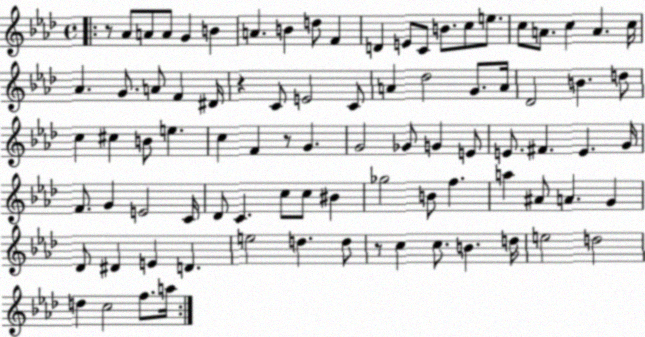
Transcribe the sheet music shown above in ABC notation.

X:1
T:
M:C
L:1/8
K:Ab
|: z A =A =A G2 =B2 | =A3 =B2 =d F2 | =D2 =E C =B3/2 c =e3/2 | c =A3/2 c2 =A3 c/2 |
A3 G3/2 =A F2 ^D/2 | z2 C =E4 C | =A2 d4 G3/2 =A/2 | D4 =B3 =d |
c2 ^c2 =B =e3 | c2 F2 z G3 | G4 _G =G2 =E | =E3/2 ^F3 =E3 G/2 |
F3/2 G2 =E4 C/2 | D C3 c c ^B2 | _g4 =B f3 | =a2 ^A =A3 G2 |
D ^D2 =E2 =D3 | =e4 =d3 =d | z c2 c3/2 =B3 =d/2 | =e4 =d4 |
=d2 c4 f3/2 =a/2 :|